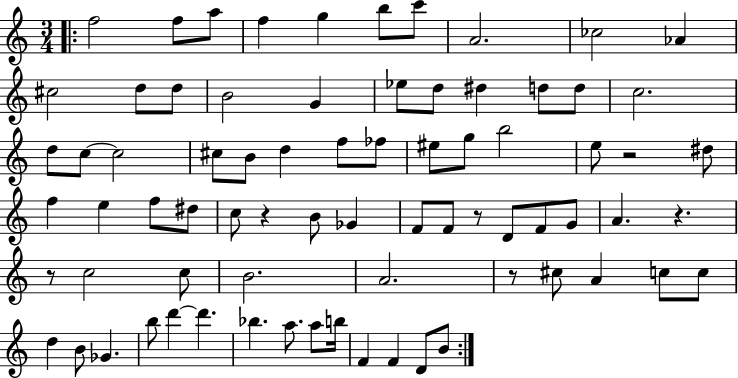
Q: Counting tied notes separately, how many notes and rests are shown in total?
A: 75